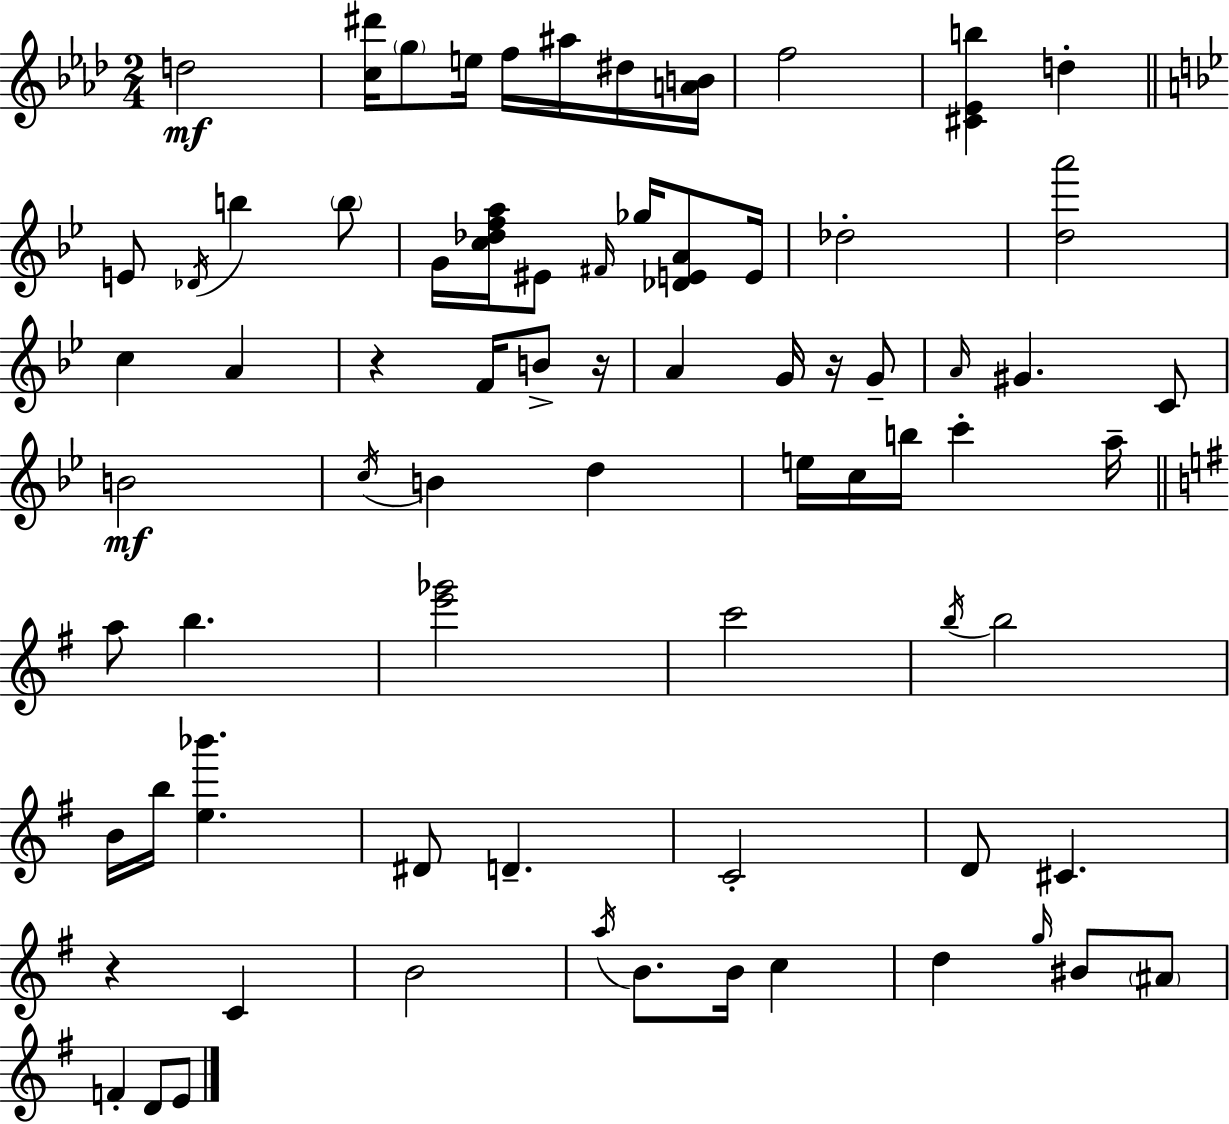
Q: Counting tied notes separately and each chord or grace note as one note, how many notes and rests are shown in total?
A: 74